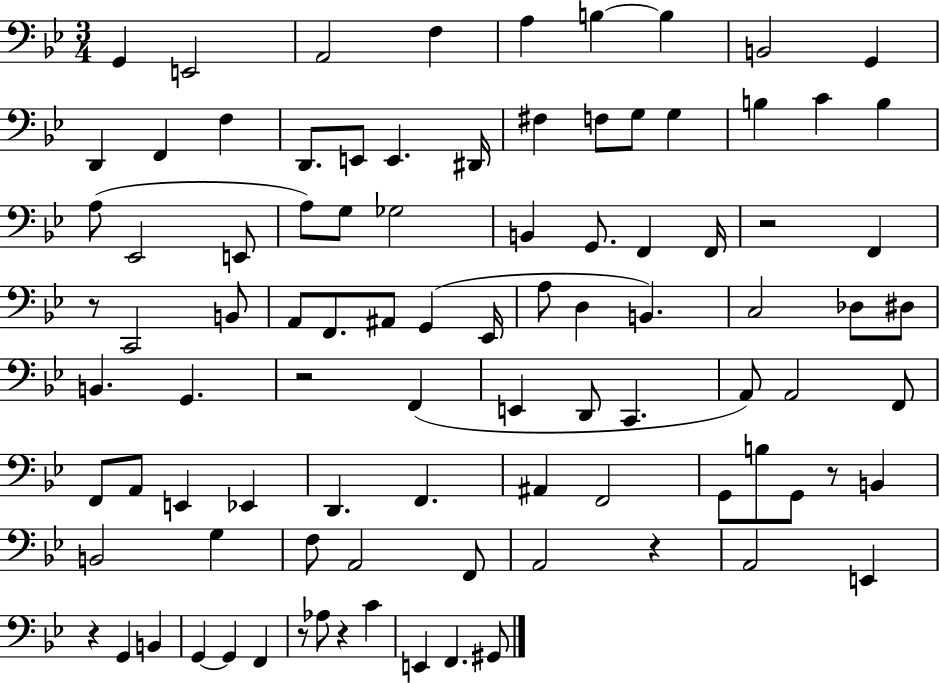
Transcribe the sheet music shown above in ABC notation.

X:1
T:
M:3/4
L:1/8
K:Bb clef=bass
G,,2 =E,,4 | A,,4 F,2 | A,2 =B,2- =B,2 | =B,,4 G,,2 |
D,,2 F,,2 F,2 | D,,3/2 =E,, =E,,3 ^D,,/2 | ^F,2 =F, G, G,2 | =B,2 C2 =B,2 |
(A, E,,4 =E,, | A,) G, _G,4 | =B,,2 G,,3/2 F,,2 F,,/2 | z4 F,,2 |
z C,,4 =B,, | A,, F,,3/2 ^A,, (G,,2 E,,/2 | A, D,2 =B,,3) | C,4 _D, ^D, |
=B,,3 G,,3 | z4 (F,,2 | =E,,2 D,, C,,3 | A,,) A,,4 F,, |
F,, A,, =E,,2 _E,,2 | D,,3 F,,3 | ^A,,2 F,,4 | G,, =B, G,, z =B,,2 |
=B,,4 G,2 | F, A,,4 F,, | A,,4 z2 | A,,4 =E,,2 |
z2 G,,2 =B,,2 | G,,2- G,,2 F,,2 | z _A, z2 C2 | =E,,2 F,,3 ^G,, |]